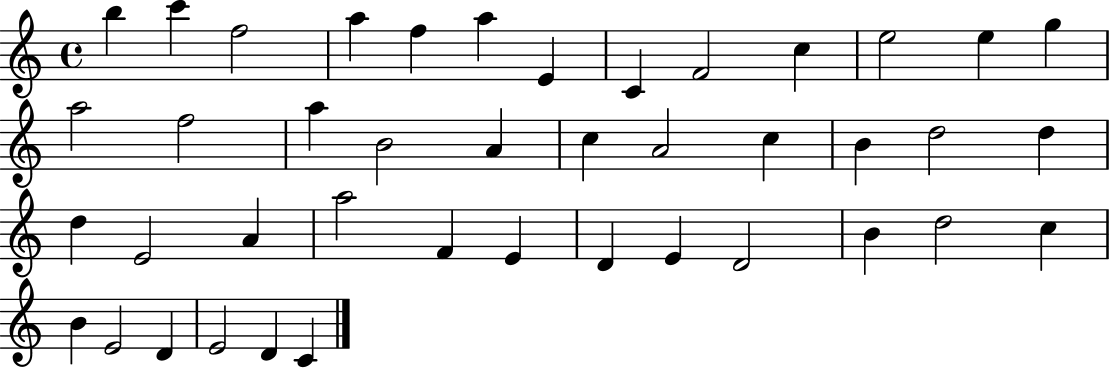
{
  \clef treble
  \time 4/4
  \defaultTimeSignature
  \key c \major
  b''4 c'''4 f''2 | a''4 f''4 a''4 e'4 | c'4 f'2 c''4 | e''2 e''4 g''4 | \break a''2 f''2 | a''4 b'2 a'4 | c''4 a'2 c''4 | b'4 d''2 d''4 | \break d''4 e'2 a'4 | a''2 f'4 e'4 | d'4 e'4 d'2 | b'4 d''2 c''4 | \break b'4 e'2 d'4 | e'2 d'4 c'4 | \bar "|."
}